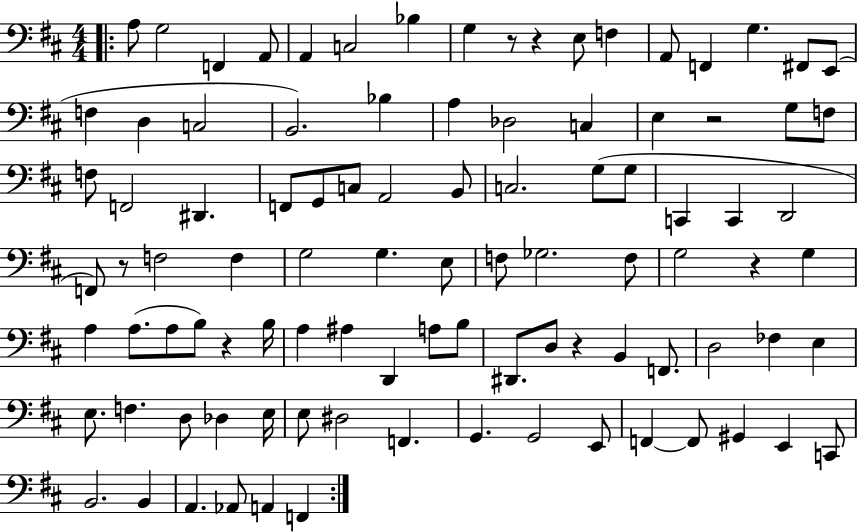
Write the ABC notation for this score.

X:1
T:
M:4/4
L:1/8
K:D clef=bass
|: A, G,4 =F,,2 A,, | A,,2 =C,4 _B,2 | G,2 z z2 E, =F,2 | A,, =F,,2 G,3 ^F,, (E,, |
=F,2 D,2 =C,4 | B,,6) _B,2 | A,2 _D,4 =C,2 | E,2 z4 G, =F, |
=F, =F,,4 ^D,,3 | =F,, G,, =C, A,,4 B,, | =C,6 (G, G, | =C,,2 =C,,2 D,,4 |
=F,,) z =F,4 =F,2 | G,4 G,3 E, | =F, _G,6 =F, | G,4 z2 G,2 |
A,2 (A,3/2 A, B,) z2 B,/2 | A,2 ^A,2 D,,2 =A, B, | ^D,,3/2 =D, z2 B,,2 =F,,3/2 | D,4 _F,2 E,2 |
E,3/2 =F,3 D, _D,2 E,/2 | E, ^D,4 =F,,3 | G,,3 G,,4 E,, | =F,,2- =F,, ^G,,2 E,,2 =C,, |
B,,6 B,,2 | A,,3 _A,, =A,,2 =F,,2 :|